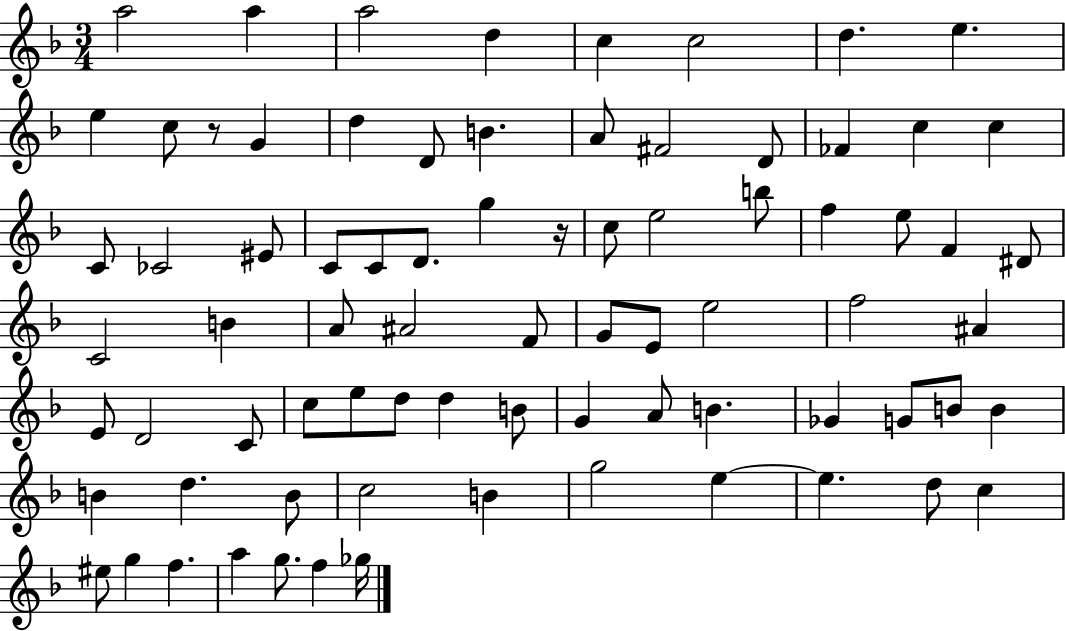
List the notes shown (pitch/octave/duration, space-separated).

A5/h A5/q A5/h D5/q C5/q C5/h D5/q. E5/q. E5/q C5/e R/e G4/q D5/q D4/e B4/q. A4/e F#4/h D4/e Fb4/q C5/q C5/q C4/e Cb4/h E#4/e C4/e C4/e D4/e. G5/q R/s C5/e E5/h B5/e F5/q E5/e F4/q D#4/e C4/h B4/q A4/e A#4/h F4/e G4/e E4/e E5/h F5/h A#4/q E4/e D4/h C4/e C5/e E5/e D5/e D5/q B4/e G4/q A4/e B4/q. Gb4/q G4/e B4/e B4/q B4/q D5/q. B4/e C5/h B4/q G5/h E5/q E5/q. D5/e C5/q E#5/e G5/q F5/q. A5/q G5/e. F5/q Gb5/s